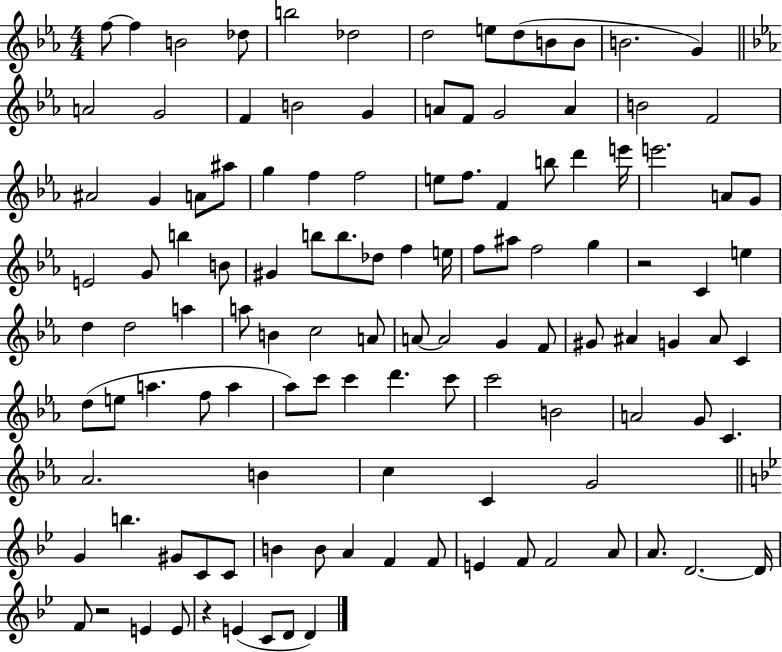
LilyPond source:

{
  \clef treble
  \numericTimeSignature
  \time 4/4
  \key ees \major
  f''8~ f''4 b'2 des''8 | b''2 des''2 | d''2 e''8 d''8( b'8 b'8 | b'2. g'4) | \break \bar "||" \break \key c \minor a'2 g'2 | f'4 b'2 g'4 | a'8 f'8 g'2 a'4 | b'2 f'2 | \break ais'2 g'4 a'8 ais''8 | g''4 f''4 f''2 | e''8 f''8. f'4 b''8 d'''4 e'''16 | e'''2. a'8 g'8 | \break e'2 g'8 b''4 b'8 | gis'4 b''8 b''8. des''8 f''4 e''16 | f''8 ais''8 f''2 g''4 | r2 c'4 e''4 | \break d''4 d''2 a''4 | a''8 b'4 c''2 a'8 | a'8~ a'2 g'4 f'8 | gis'8 ais'4 g'4 ais'8 c'4 | \break d''8( e''8 a''4. f''8 a''4 | aes''8) c'''8 c'''4 d'''4. c'''8 | c'''2 b'2 | a'2 g'8 c'4. | \break aes'2. b'4 | c''4 c'4 g'2 | \bar "||" \break \key bes \major g'4 b''4. gis'8 c'8 c'8 | b'4 b'8 a'4 f'4 f'8 | e'4 f'8 f'2 a'8 | a'8. d'2.~ d'16 | \break f'8 r2 e'4 e'8 | r4 e'4( c'8 d'8 d'4) | \bar "|."
}